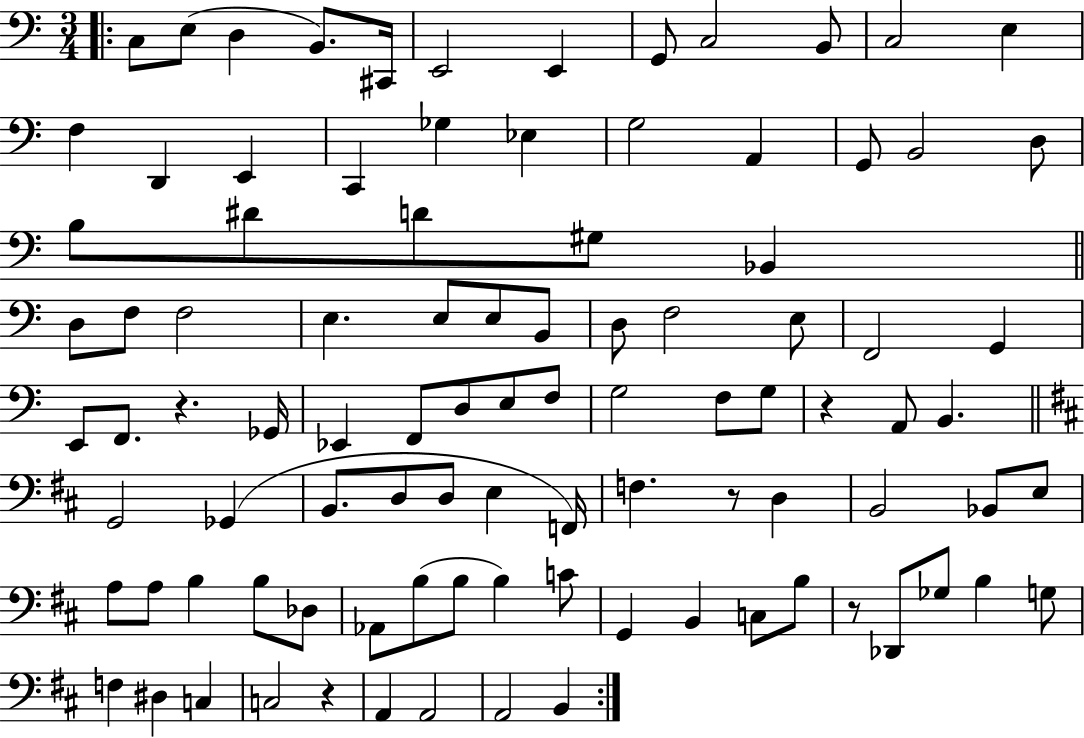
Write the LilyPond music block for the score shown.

{
  \clef bass
  \numericTimeSignature
  \time 3/4
  \key c \major
  \repeat volta 2 { \bar ".|:" c8 e8( d4 b,8.) cis,16 | e,2 e,4 | g,8 c2 b,8 | c2 e4 | \break f4 d,4 e,4 | c,4 ges4 ees4 | g2 a,4 | g,8 b,2 d8 | \break b8 dis'8 d'8 gis8 bes,4 | \bar "||" \break \key a \minor d8 f8 f2 | e4. e8 e8 b,8 | d8 f2 e8 | f,2 g,4 | \break e,8 f,8. r4. ges,16 | ees,4 f,8 d8 e8 f8 | g2 f8 g8 | r4 a,8 b,4. | \break \bar "||" \break \key d \major g,2 ges,4( | b,8. d8 d8 e4 f,16) | f4. r8 d4 | b,2 bes,8 e8 | \break a8 a8 b4 b8 des8 | aes,8 b8( b8 b4) c'8 | g,4 b,4 c8 b8 | r8 des,8 ges8 b4 g8 | \break f4 dis4 c4 | c2 r4 | a,4 a,2 | a,2 b,4 | \break }
}